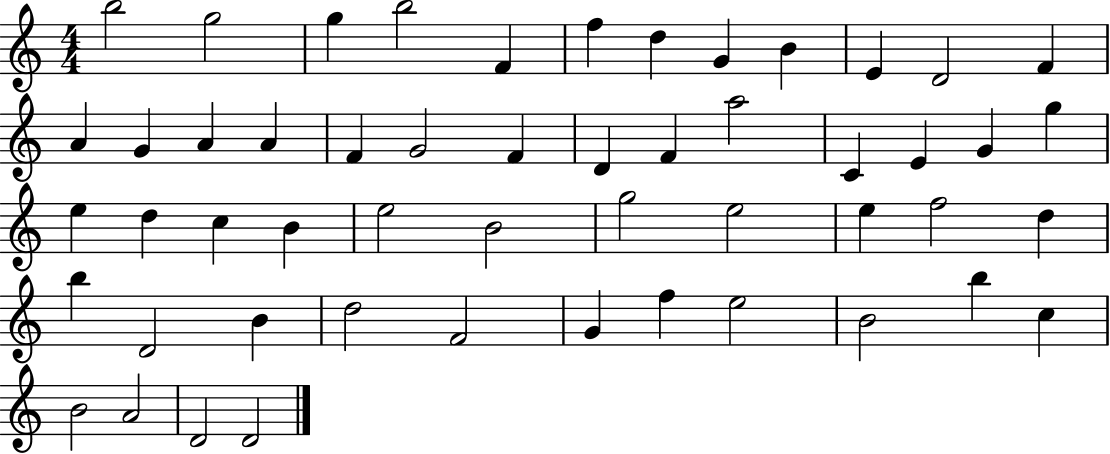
B5/h G5/h G5/q B5/h F4/q F5/q D5/q G4/q B4/q E4/q D4/h F4/q A4/q G4/q A4/q A4/q F4/q G4/h F4/q D4/q F4/q A5/h C4/q E4/q G4/q G5/q E5/q D5/q C5/q B4/q E5/h B4/h G5/h E5/h E5/q F5/h D5/q B5/q D4/h B4/q D5/h F4/h G4/q F5/q E5/h B4/h B5/q C5/q B4/h A4/h D4/h D4/h